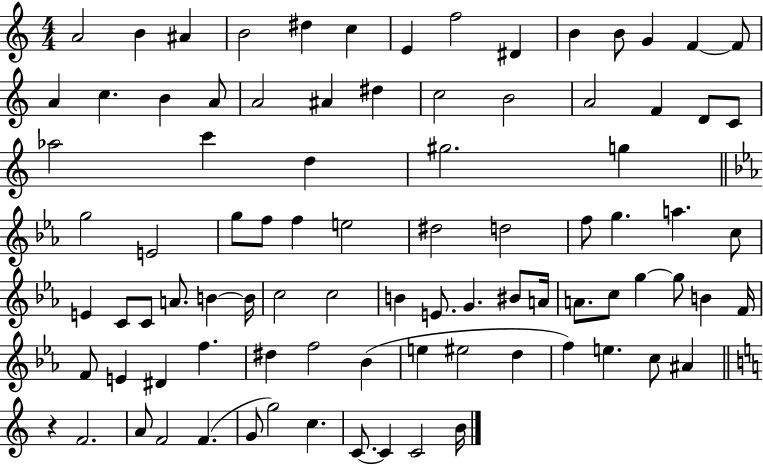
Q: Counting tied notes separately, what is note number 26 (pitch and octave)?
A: D4